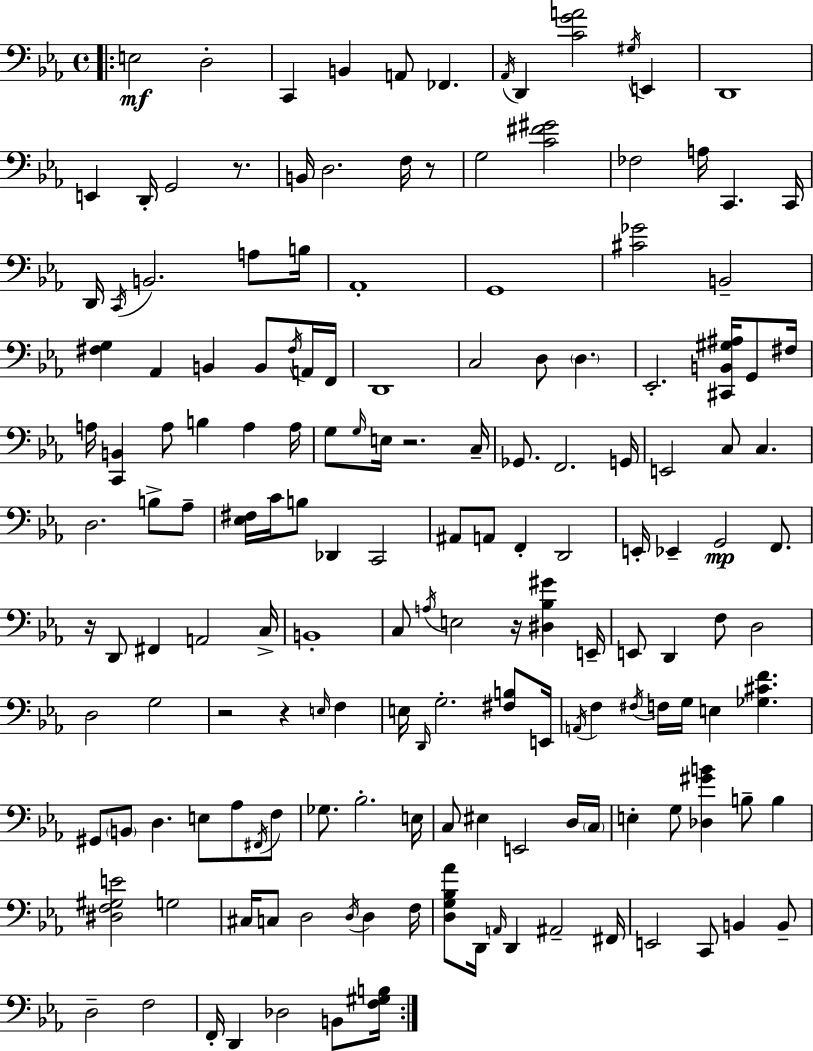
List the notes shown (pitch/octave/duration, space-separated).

E3/h D3/h C2/q B2/q A2/e Fb2/q. {Ab2/s} D2/q [C4,G4,A4]/h {G#3/s} E2/q D2/w E2/q D2/s G2/h R/e. B2/s D3/h. F3/s R/e G3/h [C4,F#4,G#4]/h Fb3/h A3/s C2/q. C2/s D2/s {C2/s} B2/h. A3/e B3/s Ab2/w G2/w [C#4,Gb4]/h B2/h [F#3,G3]/q Ab2/q B2/q B2/e {F#3/s} A2/s F2/s D2/w C3/h D3/e D3/q. Eb2/h. [C#2,B2,G#3,A#3]/s G2/e F#3/s A3/s [C2,B2]/q A3/e B3/q A3/q A3/s G3/e {G3/s} E3/s R/h. C3/s Gb2/e. F2/h. G2/s E2/h C3/e C3/q. D3/h. B3/e Ab3/e [Eb3,F#3]/s C4/s B3/e Db2/q C2/h A#2/e A2/e F2/q D2/h E2/s Eb2/q G2/h F2/e. R/s D2/e F#2/q A2/h C3/s B2/w C3/e {A3/s} E3/h R/s [D#3,Bb3,G#4]/q E2/s E2/e D2/q F3/e D3/h D3/h G3/h R/h R/q {E3/s} F3/q E3/s {D2/s} G3/h. [F#3,B3]/e E2/s {A2/s} F3/q {F#3/s} F3/s G3/s E3/q [Gb3,C#4,F4]/q. G#2/e B2/e D3/q. E3/e Ab3/e {F#2/s} F3/e Gb3/e. Bb3/h. E3/s C3/e E#3/q E2/h D3/s C3/s E3/q G3/e [Db3,G#4,B4]/q B3/e B3/q [D#3,F3,G#3,E4]/h G3/h C#3/s C3/e D3/h {D3/s} D3/q F3/s [D3,G3,Bb3,Ab4]/e D2/s {A2/s} D2/q A#2/h F#2/s E2/h C2/e B2/q B2/e D3/h F3/h F2/s D2/q Db3/h B2/e [F3,G#3,B3]/s